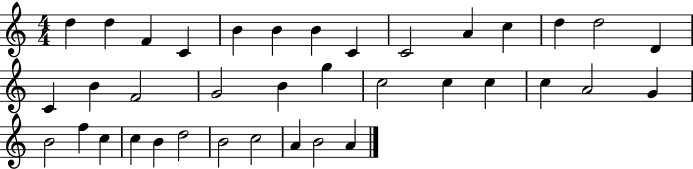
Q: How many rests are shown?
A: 0